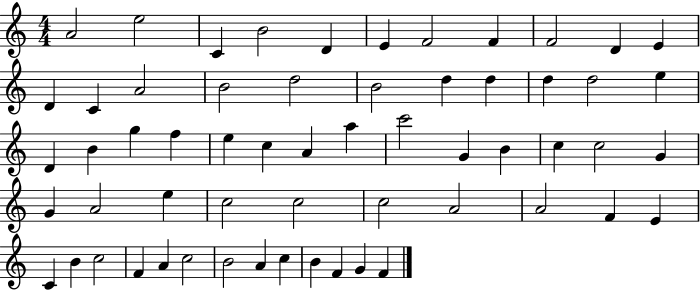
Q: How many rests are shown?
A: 0